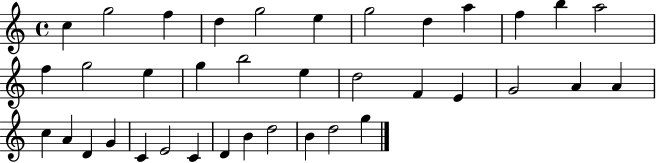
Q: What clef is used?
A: treble